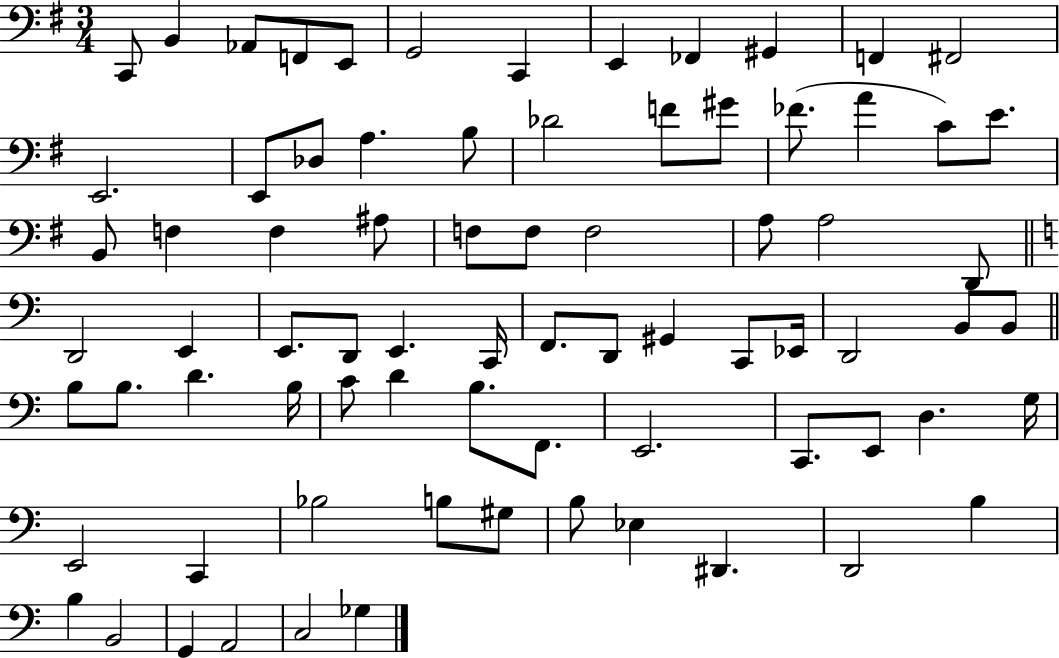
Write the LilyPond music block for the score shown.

{
  \clef bass
  \numericTimeSignature
  \time 3/4
  \key g \major
  c,8 b,4 aes,8 f,8 e,8 | g,2 c,4 | e,4 fes,4 gis,4 | f,4 fis,2 | \break e,2. | e,8 des8 a4. b8 | des'2 f'8 gis'8 | fes'8.( a'4 c'8) e'8. | \break b,8 f4 f4 ais8 | f8 f8 f2 | a8 a2 d,8 | \bar "||" \break \key c \major d,2 e,4 | e,8. d,8 e,4. c,16 | f,8. d,8 gis,4 c,8 ees,16 | d,2 b,8 b,8 | \break \bar "||" \break \key c \major b8 b8. d'4. b16 | c'8 d'4 b8. f,8. | e,2. | c,8. e,8 d4. g16 | \break e,2 c,4 | bes2 b8 gis8 | b8 ees4 dis,4. | d,2 b4 | \break b4 b,2 | g,4 a,2 | c2 ges4 | \bar "|."
}